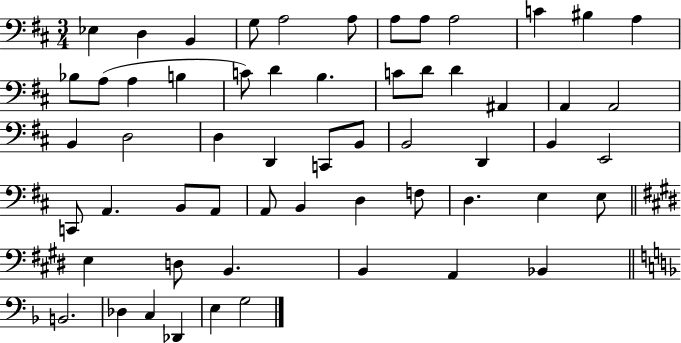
X:1
T:
M:3/4
L:1/8
K:D clef=bass
_E,2 D,2 B,,2 | G, A,4 A, | A, A, A,4 | =C2 ^B,2 A,2 |
_B, (A, A,2 =B,2 | =C) D2 B,3 | =C D D2 ^A,,2 | A,,2 A,,4 |
B,,2 D,4 | D,2 D,,2 =C,, B,, | B,,4 D,,2 | B,,2 E,,4 |
=C,, A,,3 B,, A,, | A,, B,,2 D,2 =F, | D,3 E,2 E, ||
K:E clef=bass
E,2 =D, B,,3 | B,,2 A,,2 _B,,2 ||
K:F clef=bass
=B,,6 | _D,2 C,2 _D,,2 | E,2 G,4 |]